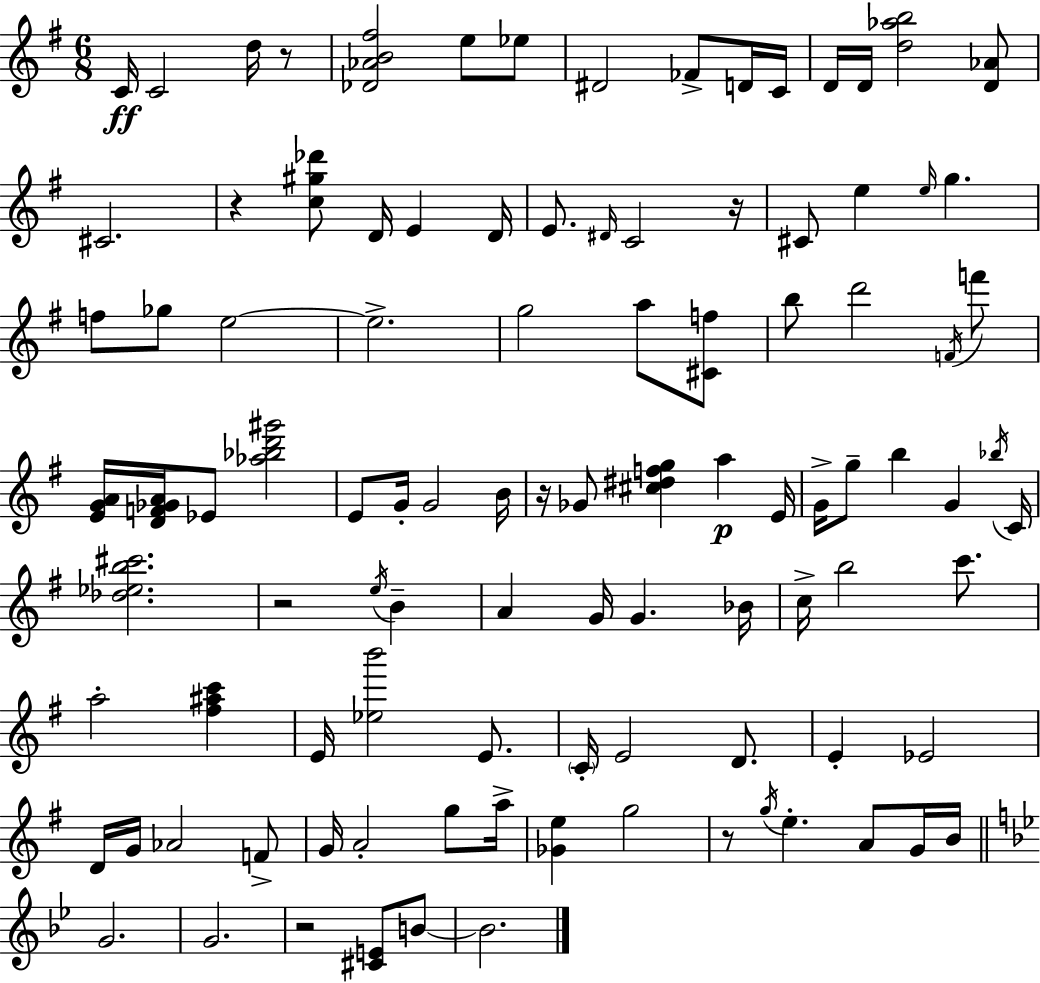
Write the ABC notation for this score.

X:1
T:
M:6/8
L:1/8
K:Em
!ff!C/2 C4 d/2 z | [_D_ABf]4 e _e | ^D4 !accent!_F =D/2 C/2 | D/2 D/2 [d_ab]4 [D_A] |
^C6 | z2 [c^g_d'] =D/2 E2 =D/2 | E3/2 {^D/2} C4 z/2 | ^C e2 {e/2} g3 |
=f _g e4- | !accent!e6 | g4 a [^C=f] | b d'4 {/=F/2} =f' |
[EGA]/2 [D=F_GA]/2 _E [_a_bd'^g']4 | E .G/2 G4 B/2 | z/2 _G [^c^d=f=g]2 !p!a2 E/2 | !accent!G/2 !tenuto!g b2 G2 {/_b/2} C/2 |
[_d_eb^c']6 | z4 {/e/2} !tenuto!B2 | A2 G/2 G3 _B/2 | !accent!c/2 b4 c'3/2 |
.a4 [f^ac']2 | E/2 [_eb']4 =E3/2 | .C/2 E4 D3/2 | .E2 _E4 |
D/2 G/2 _A4 !accent!=F | G/2 .A4 g !accent!a/2 | [_Ge]2 =g4 | z {/g/2} .e3 A G/2 B/2 ||
K:Gm
G6 | G6 | z4 [^C=E] =B- | =B6 |]